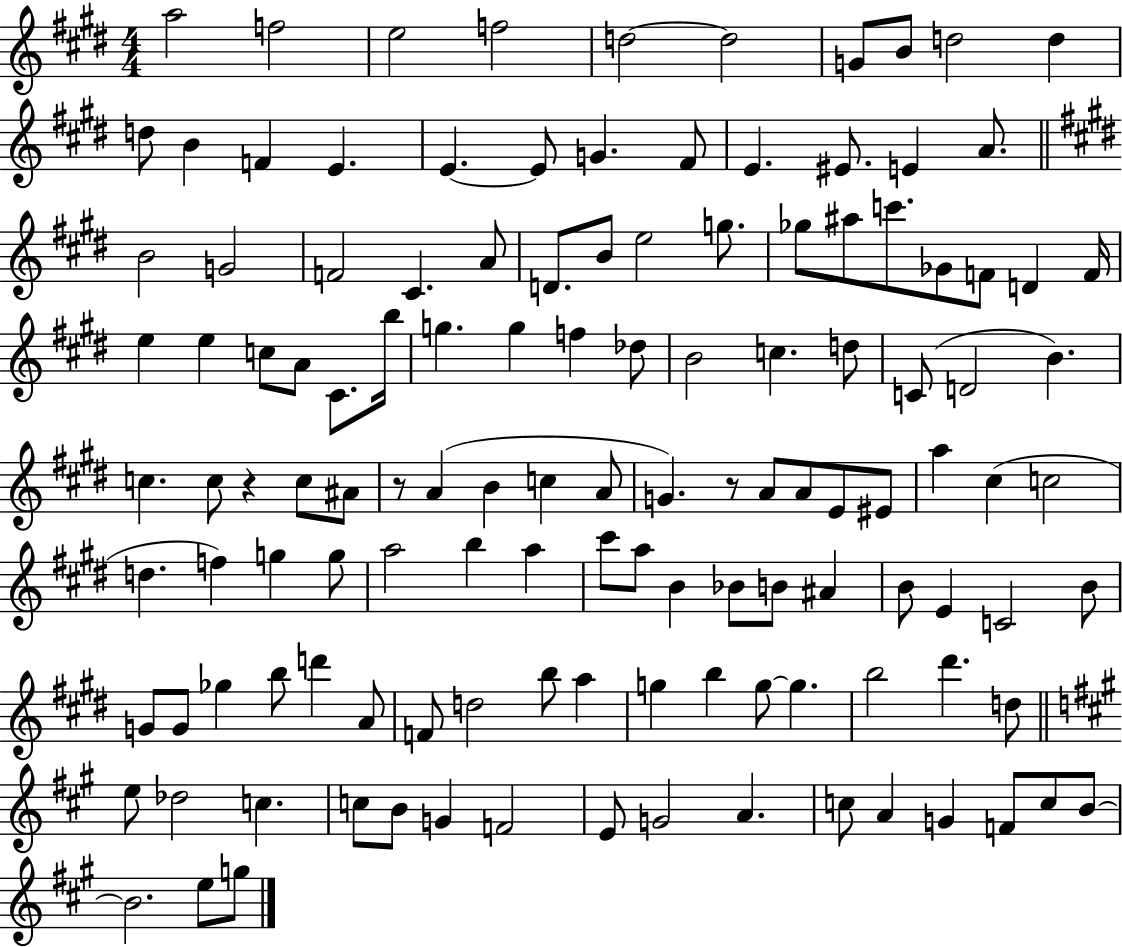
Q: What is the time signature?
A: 4/4